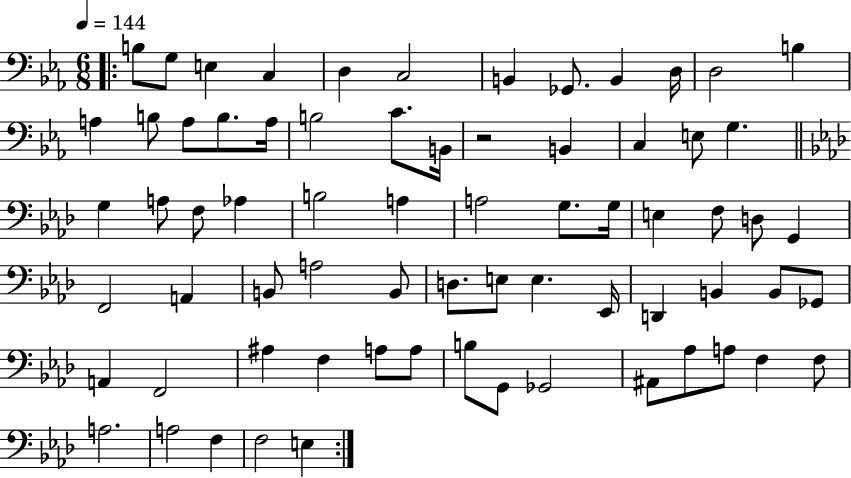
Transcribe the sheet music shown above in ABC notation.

X:1
T:
M:6/8
L:1/8
Q:1/4=144
K:Eb clef=bass
|: =B, G, =E,2 C,2 | D,2 C,4 | =B,,2 _G,,3/2 =B,,2 D,/2 | D,4 =B,2 |
=A,2 =B, =A, =B,3/2 =A,/2 | =B,4 C3/2 =B,,/2 | z4 =B,,2 | C,2 =E, G,3 ||
K:Ab clef=bass
G,2 =A, F, _A,2 | =B,4 =A,2 | =A,4 G,3/2 G,/2 | =E,2 F, =D, G,,2 |
F,,4 =A,,2 | =B,, =A,4 =B,, | =D,3/2 =E, =E,3 _E,,/2 | =D,,2 =B,,2 =B,, _G,, |
=A,,2 F,,4 | ^A,2 F,2 =A, =A, | =B, G,, _G,,4 | ^A,, _A, =A, F,2 F, |
=A,6 | =A,4 F,2 | F,4 =E,2 :|